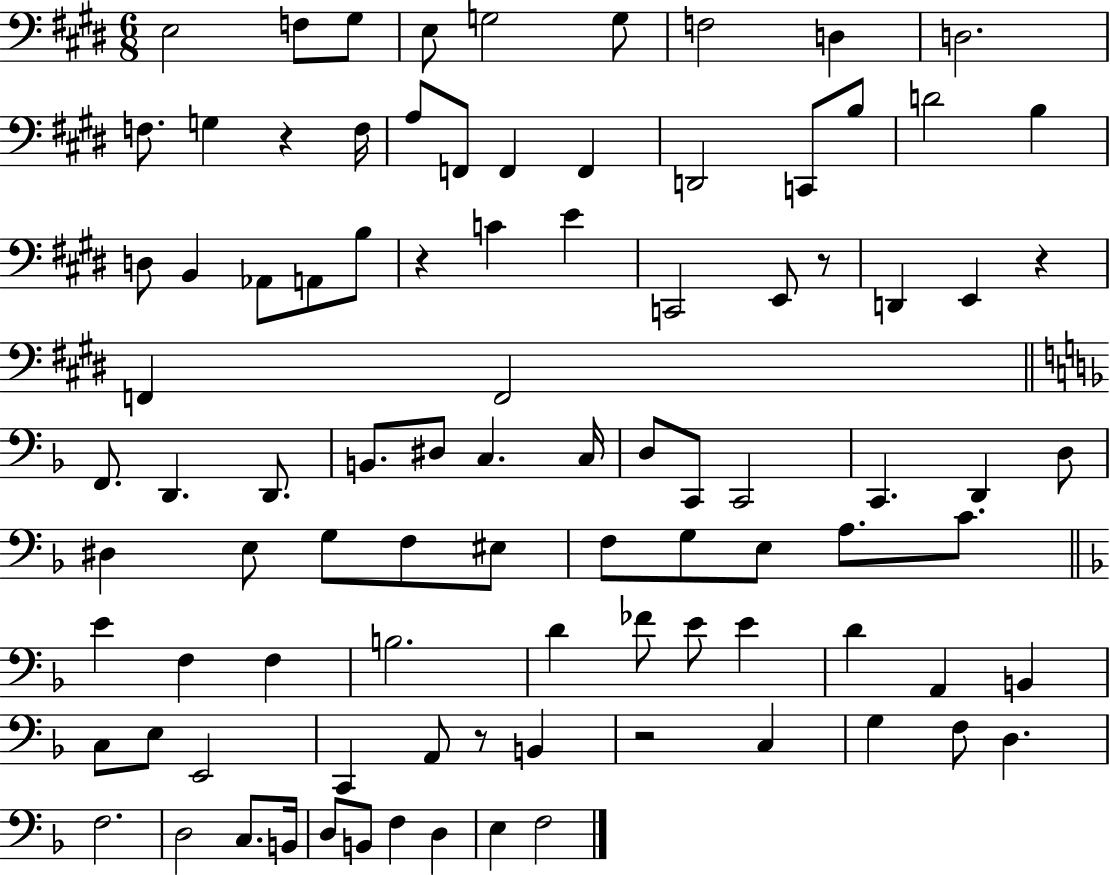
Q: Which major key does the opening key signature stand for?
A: E major